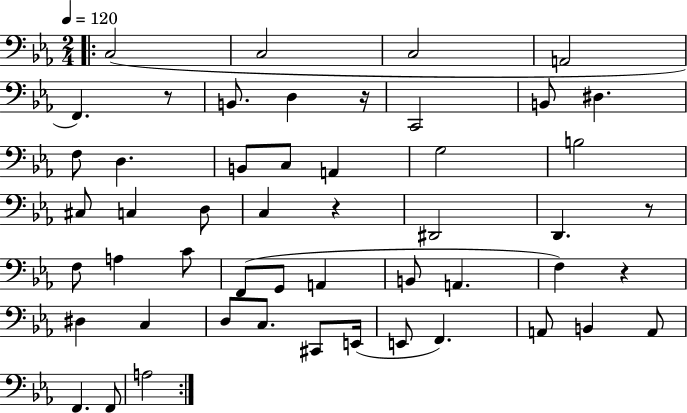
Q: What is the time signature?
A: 2/4